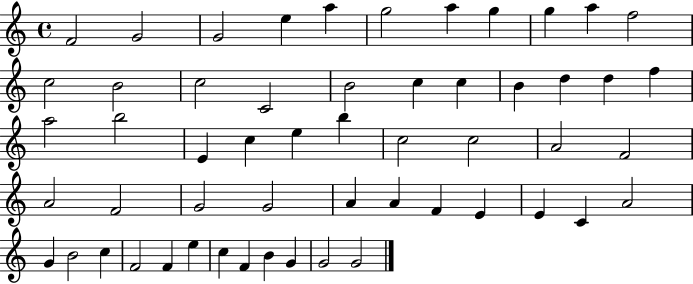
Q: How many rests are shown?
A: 0